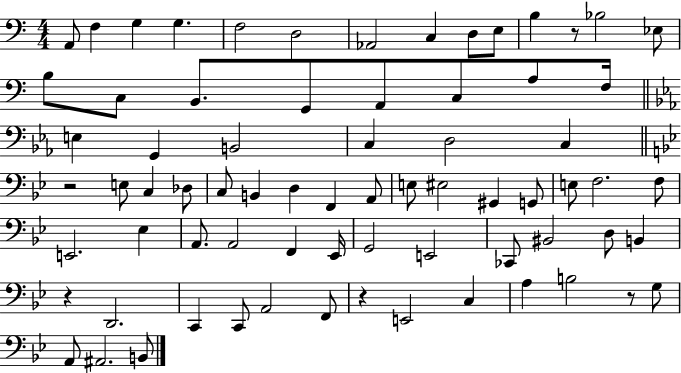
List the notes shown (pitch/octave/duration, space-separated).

A2/e F3/q G3/q G3/q. F3/h D3/h Ab2/h C3/q D3/e E3/e B3/q R/e Bb3/h Eb3/e B3/e C3/e B2/e. G2/e A2/e C3/e A3/e F3/s E3/q G2/q B2/h C3/q D3/h C3/q R/h E3/e C3/q Db3/e C3/e B2/q D3/q F2/q A2/e E3/e E#3/h G#2/q G2/e E3/e F3/h. F3/e E2/h. Eb3/q A2/e. A2/h F2/q Eb2/s G2/h E2/h Cb2/e B#2/h D3/e B2/q R/q D2/h. C2/q C2/e A2/h F2/e R/q E2/h C3/q A3/q B3/h R/e G3/e A2/e A#2/h. B2/e